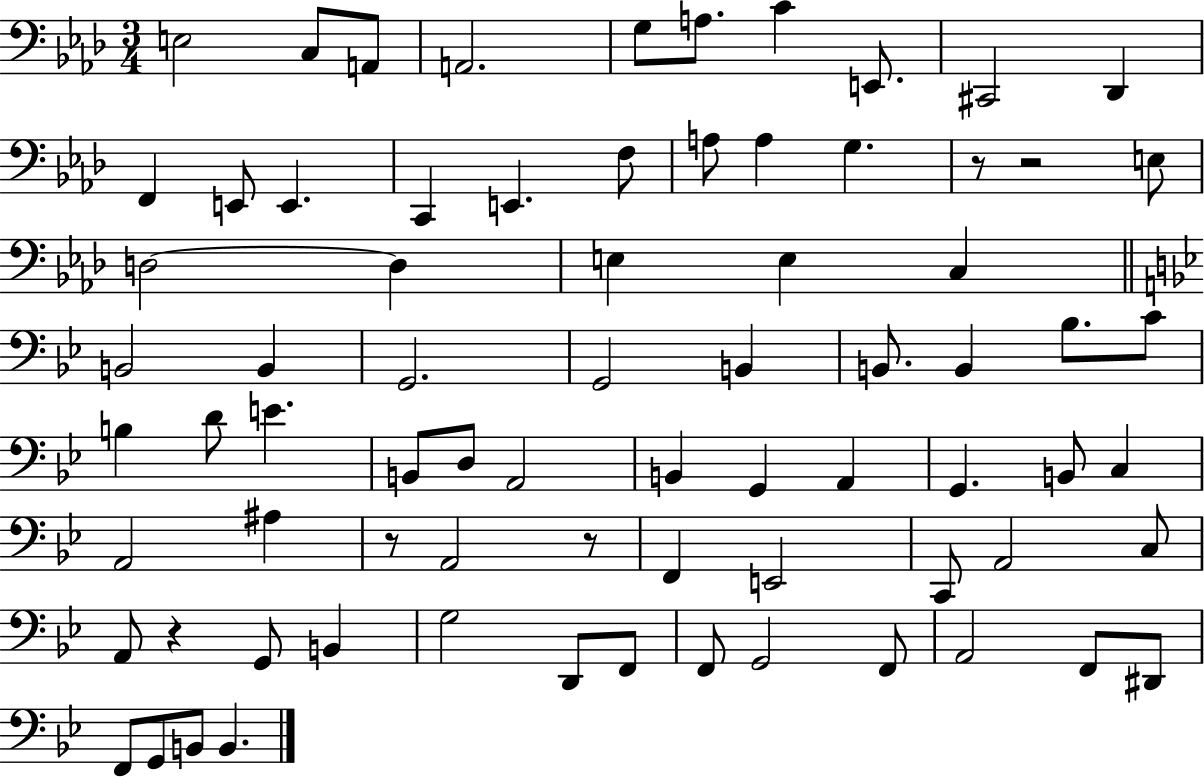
{
  \clef bass
  \numericTimeSignature
  \time 3/4
  \key aes \major
  e2 c8 a,8 | a,2. | g8 a8. c'4 e,8. | cis,2 des,4 | \break f,4 e,8 e,4. | c,4 e,4. f8 | a8 a4 g4. | r8 r2 e8 | \break d2~ d4 | e4 e4 c4 | \bar "||" \break \key g \minor b,2 b,4 | g,2. | g,2 b,4 | b,8. b,4 bes8. c'8 | \break b4 d'8 e'4. | b,8 d8 a,2 | b,4 g,4 a,4 | g,4. b,8 c4 | \break a,2 ais4 | r8 a,2 r8 | f,4 e,2 | c,8 a,2 c8 | \break a,8 r4 g,8 b,4 | g2 d,8 f,8 | f,8 g,2 f,8 | a,2 f,8 dis,8 | \break f,8 g,8 b,8 b,4. | \bar "|."
}